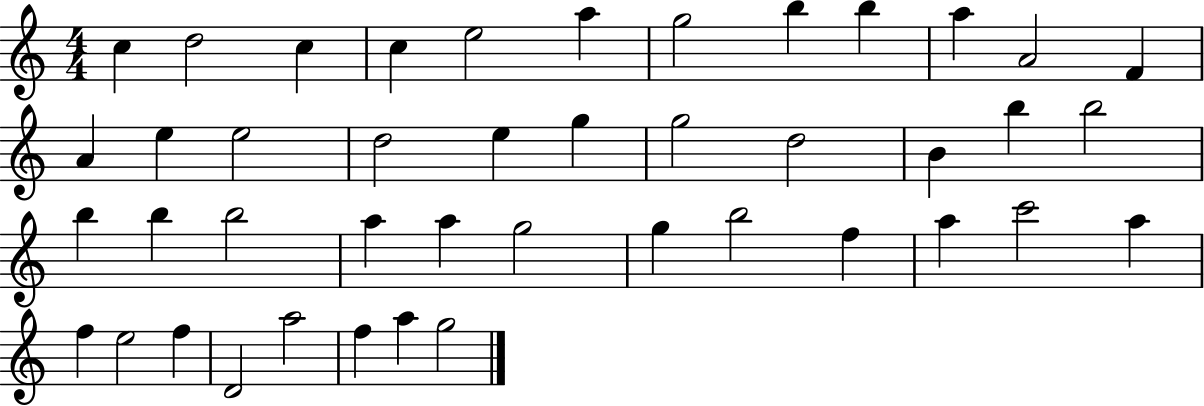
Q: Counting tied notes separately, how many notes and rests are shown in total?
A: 43